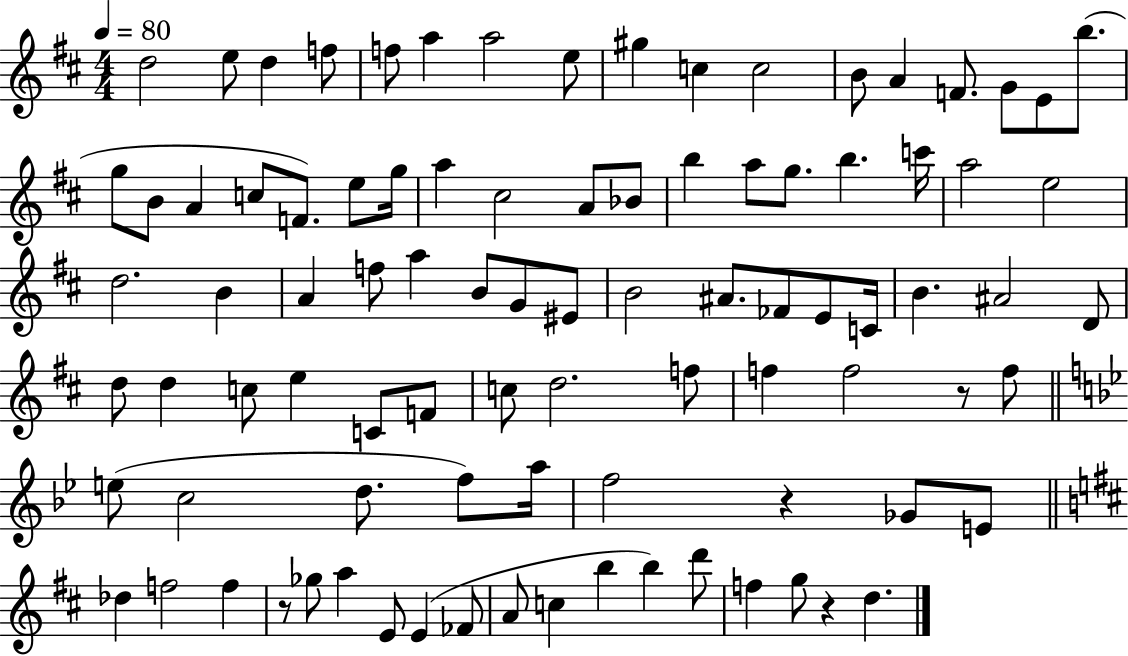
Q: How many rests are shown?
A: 4